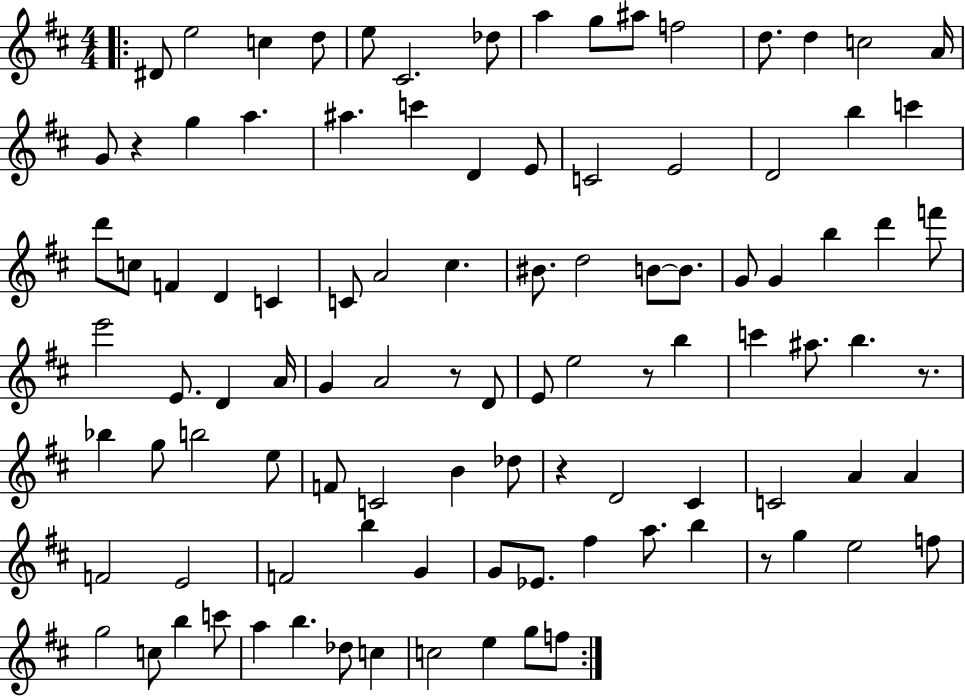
{
  \clef treble
  \numericTimeSignature
  \time 4/4
  \key d \major
  \repeat volta 2 { \bar ".|:" dis'8 e''2 c''4 d''8 | e''8 cis'2. des''8 | a''4 g''8 ais''8 f''2 | d''8. d''4 c''2 a'16 | \break g'8 r4 g''4 a''4. | ais''4. c'''4 d'4 e'8 | c'2 e'2 | d'2 b''4 c'''4 | \break d'''8 c''8 f'4 d'4 c'4 | c'8 a'2 cis''4. | bis'8. d''2 b'8~ b'8. | g'8 g'4 b''4 d'''4 f'''8 | \break e'''2 e'8. d'4 a'16 | g'4 a'2 r8 d'8 | e'8 e''2 r8 b''4 | c'''4 ais''8. b''4. r8. | \break bes''4 g''8 b''2 e''8 | f'8 c'2 b'4 des''8 | r4 d'2 cis'4 | c'2 a'4 a'4 | \break f'2 e'2 | f'2 b''4 g'4 | g'8 ees'8. fis''4 a''8. b''4 | r8 g''4 e''2 f''8 | \break g''2 c''8 b''4 c'''8 | a''4 b''4. des''8 c''4 | c''2 e''4 g''8 f''8 | }
}